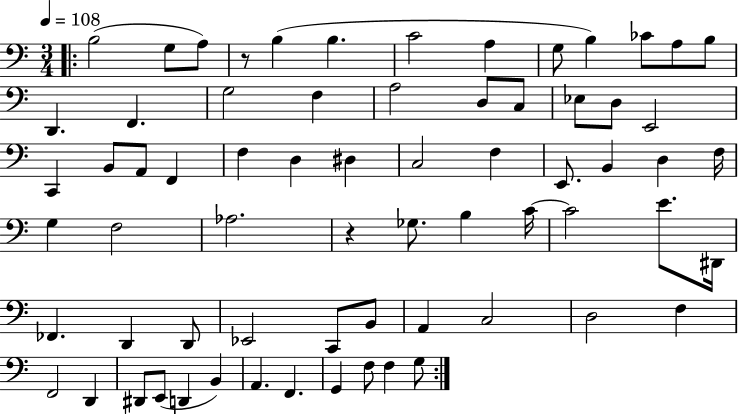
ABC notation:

X:1
T:
M:3/4
L:1/8
Q:1/4=108
K:C clef=bass
|: (B,4 G, A,) | z (B,2 B,3 | C4 A,2 | G, B,2) _C A, B, |
D,,3 F,,3 | G,4 F,2 | A,4 D, C, | _E, D, =E,,4 |
C,,2 B,, A,, F,,2 | F,2 D,2 ^D,2 | C,4 F,2 | E,,3/2 B,,2 D,2 F,/2 |
G,2 F,4 | _A,6 | z2 _G,3/2 B,2 C/2- | C4 E3/2 ^D,,/2 |
_F,,3 D,,2 D,, | _E,,4 C,, B,, | A,,2 C,4 | D,4 F,2 |
F,,4 D,,2 | ^D,, (E,, =D,,2 B,,2) | A,,3 F,,3 | G,,2 F, F,2 G, :|